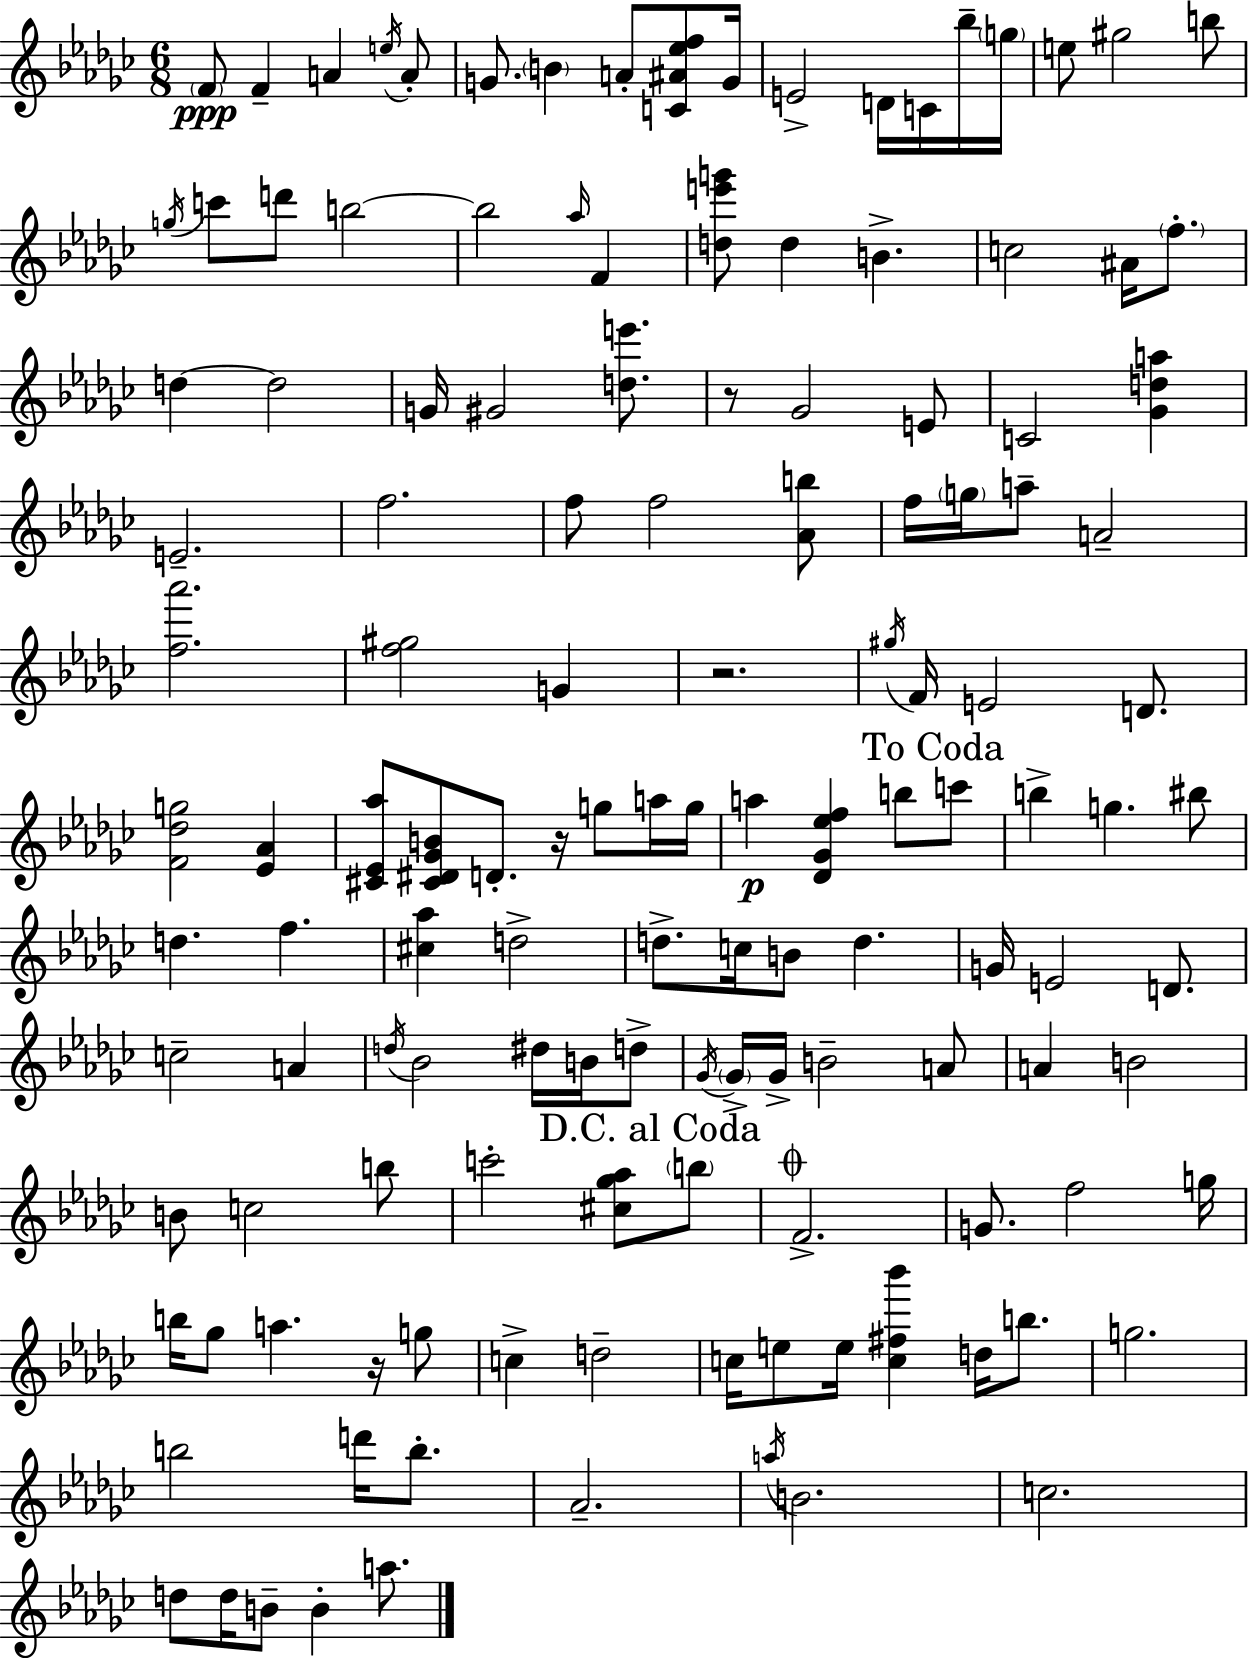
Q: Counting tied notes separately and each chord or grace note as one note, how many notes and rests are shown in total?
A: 135